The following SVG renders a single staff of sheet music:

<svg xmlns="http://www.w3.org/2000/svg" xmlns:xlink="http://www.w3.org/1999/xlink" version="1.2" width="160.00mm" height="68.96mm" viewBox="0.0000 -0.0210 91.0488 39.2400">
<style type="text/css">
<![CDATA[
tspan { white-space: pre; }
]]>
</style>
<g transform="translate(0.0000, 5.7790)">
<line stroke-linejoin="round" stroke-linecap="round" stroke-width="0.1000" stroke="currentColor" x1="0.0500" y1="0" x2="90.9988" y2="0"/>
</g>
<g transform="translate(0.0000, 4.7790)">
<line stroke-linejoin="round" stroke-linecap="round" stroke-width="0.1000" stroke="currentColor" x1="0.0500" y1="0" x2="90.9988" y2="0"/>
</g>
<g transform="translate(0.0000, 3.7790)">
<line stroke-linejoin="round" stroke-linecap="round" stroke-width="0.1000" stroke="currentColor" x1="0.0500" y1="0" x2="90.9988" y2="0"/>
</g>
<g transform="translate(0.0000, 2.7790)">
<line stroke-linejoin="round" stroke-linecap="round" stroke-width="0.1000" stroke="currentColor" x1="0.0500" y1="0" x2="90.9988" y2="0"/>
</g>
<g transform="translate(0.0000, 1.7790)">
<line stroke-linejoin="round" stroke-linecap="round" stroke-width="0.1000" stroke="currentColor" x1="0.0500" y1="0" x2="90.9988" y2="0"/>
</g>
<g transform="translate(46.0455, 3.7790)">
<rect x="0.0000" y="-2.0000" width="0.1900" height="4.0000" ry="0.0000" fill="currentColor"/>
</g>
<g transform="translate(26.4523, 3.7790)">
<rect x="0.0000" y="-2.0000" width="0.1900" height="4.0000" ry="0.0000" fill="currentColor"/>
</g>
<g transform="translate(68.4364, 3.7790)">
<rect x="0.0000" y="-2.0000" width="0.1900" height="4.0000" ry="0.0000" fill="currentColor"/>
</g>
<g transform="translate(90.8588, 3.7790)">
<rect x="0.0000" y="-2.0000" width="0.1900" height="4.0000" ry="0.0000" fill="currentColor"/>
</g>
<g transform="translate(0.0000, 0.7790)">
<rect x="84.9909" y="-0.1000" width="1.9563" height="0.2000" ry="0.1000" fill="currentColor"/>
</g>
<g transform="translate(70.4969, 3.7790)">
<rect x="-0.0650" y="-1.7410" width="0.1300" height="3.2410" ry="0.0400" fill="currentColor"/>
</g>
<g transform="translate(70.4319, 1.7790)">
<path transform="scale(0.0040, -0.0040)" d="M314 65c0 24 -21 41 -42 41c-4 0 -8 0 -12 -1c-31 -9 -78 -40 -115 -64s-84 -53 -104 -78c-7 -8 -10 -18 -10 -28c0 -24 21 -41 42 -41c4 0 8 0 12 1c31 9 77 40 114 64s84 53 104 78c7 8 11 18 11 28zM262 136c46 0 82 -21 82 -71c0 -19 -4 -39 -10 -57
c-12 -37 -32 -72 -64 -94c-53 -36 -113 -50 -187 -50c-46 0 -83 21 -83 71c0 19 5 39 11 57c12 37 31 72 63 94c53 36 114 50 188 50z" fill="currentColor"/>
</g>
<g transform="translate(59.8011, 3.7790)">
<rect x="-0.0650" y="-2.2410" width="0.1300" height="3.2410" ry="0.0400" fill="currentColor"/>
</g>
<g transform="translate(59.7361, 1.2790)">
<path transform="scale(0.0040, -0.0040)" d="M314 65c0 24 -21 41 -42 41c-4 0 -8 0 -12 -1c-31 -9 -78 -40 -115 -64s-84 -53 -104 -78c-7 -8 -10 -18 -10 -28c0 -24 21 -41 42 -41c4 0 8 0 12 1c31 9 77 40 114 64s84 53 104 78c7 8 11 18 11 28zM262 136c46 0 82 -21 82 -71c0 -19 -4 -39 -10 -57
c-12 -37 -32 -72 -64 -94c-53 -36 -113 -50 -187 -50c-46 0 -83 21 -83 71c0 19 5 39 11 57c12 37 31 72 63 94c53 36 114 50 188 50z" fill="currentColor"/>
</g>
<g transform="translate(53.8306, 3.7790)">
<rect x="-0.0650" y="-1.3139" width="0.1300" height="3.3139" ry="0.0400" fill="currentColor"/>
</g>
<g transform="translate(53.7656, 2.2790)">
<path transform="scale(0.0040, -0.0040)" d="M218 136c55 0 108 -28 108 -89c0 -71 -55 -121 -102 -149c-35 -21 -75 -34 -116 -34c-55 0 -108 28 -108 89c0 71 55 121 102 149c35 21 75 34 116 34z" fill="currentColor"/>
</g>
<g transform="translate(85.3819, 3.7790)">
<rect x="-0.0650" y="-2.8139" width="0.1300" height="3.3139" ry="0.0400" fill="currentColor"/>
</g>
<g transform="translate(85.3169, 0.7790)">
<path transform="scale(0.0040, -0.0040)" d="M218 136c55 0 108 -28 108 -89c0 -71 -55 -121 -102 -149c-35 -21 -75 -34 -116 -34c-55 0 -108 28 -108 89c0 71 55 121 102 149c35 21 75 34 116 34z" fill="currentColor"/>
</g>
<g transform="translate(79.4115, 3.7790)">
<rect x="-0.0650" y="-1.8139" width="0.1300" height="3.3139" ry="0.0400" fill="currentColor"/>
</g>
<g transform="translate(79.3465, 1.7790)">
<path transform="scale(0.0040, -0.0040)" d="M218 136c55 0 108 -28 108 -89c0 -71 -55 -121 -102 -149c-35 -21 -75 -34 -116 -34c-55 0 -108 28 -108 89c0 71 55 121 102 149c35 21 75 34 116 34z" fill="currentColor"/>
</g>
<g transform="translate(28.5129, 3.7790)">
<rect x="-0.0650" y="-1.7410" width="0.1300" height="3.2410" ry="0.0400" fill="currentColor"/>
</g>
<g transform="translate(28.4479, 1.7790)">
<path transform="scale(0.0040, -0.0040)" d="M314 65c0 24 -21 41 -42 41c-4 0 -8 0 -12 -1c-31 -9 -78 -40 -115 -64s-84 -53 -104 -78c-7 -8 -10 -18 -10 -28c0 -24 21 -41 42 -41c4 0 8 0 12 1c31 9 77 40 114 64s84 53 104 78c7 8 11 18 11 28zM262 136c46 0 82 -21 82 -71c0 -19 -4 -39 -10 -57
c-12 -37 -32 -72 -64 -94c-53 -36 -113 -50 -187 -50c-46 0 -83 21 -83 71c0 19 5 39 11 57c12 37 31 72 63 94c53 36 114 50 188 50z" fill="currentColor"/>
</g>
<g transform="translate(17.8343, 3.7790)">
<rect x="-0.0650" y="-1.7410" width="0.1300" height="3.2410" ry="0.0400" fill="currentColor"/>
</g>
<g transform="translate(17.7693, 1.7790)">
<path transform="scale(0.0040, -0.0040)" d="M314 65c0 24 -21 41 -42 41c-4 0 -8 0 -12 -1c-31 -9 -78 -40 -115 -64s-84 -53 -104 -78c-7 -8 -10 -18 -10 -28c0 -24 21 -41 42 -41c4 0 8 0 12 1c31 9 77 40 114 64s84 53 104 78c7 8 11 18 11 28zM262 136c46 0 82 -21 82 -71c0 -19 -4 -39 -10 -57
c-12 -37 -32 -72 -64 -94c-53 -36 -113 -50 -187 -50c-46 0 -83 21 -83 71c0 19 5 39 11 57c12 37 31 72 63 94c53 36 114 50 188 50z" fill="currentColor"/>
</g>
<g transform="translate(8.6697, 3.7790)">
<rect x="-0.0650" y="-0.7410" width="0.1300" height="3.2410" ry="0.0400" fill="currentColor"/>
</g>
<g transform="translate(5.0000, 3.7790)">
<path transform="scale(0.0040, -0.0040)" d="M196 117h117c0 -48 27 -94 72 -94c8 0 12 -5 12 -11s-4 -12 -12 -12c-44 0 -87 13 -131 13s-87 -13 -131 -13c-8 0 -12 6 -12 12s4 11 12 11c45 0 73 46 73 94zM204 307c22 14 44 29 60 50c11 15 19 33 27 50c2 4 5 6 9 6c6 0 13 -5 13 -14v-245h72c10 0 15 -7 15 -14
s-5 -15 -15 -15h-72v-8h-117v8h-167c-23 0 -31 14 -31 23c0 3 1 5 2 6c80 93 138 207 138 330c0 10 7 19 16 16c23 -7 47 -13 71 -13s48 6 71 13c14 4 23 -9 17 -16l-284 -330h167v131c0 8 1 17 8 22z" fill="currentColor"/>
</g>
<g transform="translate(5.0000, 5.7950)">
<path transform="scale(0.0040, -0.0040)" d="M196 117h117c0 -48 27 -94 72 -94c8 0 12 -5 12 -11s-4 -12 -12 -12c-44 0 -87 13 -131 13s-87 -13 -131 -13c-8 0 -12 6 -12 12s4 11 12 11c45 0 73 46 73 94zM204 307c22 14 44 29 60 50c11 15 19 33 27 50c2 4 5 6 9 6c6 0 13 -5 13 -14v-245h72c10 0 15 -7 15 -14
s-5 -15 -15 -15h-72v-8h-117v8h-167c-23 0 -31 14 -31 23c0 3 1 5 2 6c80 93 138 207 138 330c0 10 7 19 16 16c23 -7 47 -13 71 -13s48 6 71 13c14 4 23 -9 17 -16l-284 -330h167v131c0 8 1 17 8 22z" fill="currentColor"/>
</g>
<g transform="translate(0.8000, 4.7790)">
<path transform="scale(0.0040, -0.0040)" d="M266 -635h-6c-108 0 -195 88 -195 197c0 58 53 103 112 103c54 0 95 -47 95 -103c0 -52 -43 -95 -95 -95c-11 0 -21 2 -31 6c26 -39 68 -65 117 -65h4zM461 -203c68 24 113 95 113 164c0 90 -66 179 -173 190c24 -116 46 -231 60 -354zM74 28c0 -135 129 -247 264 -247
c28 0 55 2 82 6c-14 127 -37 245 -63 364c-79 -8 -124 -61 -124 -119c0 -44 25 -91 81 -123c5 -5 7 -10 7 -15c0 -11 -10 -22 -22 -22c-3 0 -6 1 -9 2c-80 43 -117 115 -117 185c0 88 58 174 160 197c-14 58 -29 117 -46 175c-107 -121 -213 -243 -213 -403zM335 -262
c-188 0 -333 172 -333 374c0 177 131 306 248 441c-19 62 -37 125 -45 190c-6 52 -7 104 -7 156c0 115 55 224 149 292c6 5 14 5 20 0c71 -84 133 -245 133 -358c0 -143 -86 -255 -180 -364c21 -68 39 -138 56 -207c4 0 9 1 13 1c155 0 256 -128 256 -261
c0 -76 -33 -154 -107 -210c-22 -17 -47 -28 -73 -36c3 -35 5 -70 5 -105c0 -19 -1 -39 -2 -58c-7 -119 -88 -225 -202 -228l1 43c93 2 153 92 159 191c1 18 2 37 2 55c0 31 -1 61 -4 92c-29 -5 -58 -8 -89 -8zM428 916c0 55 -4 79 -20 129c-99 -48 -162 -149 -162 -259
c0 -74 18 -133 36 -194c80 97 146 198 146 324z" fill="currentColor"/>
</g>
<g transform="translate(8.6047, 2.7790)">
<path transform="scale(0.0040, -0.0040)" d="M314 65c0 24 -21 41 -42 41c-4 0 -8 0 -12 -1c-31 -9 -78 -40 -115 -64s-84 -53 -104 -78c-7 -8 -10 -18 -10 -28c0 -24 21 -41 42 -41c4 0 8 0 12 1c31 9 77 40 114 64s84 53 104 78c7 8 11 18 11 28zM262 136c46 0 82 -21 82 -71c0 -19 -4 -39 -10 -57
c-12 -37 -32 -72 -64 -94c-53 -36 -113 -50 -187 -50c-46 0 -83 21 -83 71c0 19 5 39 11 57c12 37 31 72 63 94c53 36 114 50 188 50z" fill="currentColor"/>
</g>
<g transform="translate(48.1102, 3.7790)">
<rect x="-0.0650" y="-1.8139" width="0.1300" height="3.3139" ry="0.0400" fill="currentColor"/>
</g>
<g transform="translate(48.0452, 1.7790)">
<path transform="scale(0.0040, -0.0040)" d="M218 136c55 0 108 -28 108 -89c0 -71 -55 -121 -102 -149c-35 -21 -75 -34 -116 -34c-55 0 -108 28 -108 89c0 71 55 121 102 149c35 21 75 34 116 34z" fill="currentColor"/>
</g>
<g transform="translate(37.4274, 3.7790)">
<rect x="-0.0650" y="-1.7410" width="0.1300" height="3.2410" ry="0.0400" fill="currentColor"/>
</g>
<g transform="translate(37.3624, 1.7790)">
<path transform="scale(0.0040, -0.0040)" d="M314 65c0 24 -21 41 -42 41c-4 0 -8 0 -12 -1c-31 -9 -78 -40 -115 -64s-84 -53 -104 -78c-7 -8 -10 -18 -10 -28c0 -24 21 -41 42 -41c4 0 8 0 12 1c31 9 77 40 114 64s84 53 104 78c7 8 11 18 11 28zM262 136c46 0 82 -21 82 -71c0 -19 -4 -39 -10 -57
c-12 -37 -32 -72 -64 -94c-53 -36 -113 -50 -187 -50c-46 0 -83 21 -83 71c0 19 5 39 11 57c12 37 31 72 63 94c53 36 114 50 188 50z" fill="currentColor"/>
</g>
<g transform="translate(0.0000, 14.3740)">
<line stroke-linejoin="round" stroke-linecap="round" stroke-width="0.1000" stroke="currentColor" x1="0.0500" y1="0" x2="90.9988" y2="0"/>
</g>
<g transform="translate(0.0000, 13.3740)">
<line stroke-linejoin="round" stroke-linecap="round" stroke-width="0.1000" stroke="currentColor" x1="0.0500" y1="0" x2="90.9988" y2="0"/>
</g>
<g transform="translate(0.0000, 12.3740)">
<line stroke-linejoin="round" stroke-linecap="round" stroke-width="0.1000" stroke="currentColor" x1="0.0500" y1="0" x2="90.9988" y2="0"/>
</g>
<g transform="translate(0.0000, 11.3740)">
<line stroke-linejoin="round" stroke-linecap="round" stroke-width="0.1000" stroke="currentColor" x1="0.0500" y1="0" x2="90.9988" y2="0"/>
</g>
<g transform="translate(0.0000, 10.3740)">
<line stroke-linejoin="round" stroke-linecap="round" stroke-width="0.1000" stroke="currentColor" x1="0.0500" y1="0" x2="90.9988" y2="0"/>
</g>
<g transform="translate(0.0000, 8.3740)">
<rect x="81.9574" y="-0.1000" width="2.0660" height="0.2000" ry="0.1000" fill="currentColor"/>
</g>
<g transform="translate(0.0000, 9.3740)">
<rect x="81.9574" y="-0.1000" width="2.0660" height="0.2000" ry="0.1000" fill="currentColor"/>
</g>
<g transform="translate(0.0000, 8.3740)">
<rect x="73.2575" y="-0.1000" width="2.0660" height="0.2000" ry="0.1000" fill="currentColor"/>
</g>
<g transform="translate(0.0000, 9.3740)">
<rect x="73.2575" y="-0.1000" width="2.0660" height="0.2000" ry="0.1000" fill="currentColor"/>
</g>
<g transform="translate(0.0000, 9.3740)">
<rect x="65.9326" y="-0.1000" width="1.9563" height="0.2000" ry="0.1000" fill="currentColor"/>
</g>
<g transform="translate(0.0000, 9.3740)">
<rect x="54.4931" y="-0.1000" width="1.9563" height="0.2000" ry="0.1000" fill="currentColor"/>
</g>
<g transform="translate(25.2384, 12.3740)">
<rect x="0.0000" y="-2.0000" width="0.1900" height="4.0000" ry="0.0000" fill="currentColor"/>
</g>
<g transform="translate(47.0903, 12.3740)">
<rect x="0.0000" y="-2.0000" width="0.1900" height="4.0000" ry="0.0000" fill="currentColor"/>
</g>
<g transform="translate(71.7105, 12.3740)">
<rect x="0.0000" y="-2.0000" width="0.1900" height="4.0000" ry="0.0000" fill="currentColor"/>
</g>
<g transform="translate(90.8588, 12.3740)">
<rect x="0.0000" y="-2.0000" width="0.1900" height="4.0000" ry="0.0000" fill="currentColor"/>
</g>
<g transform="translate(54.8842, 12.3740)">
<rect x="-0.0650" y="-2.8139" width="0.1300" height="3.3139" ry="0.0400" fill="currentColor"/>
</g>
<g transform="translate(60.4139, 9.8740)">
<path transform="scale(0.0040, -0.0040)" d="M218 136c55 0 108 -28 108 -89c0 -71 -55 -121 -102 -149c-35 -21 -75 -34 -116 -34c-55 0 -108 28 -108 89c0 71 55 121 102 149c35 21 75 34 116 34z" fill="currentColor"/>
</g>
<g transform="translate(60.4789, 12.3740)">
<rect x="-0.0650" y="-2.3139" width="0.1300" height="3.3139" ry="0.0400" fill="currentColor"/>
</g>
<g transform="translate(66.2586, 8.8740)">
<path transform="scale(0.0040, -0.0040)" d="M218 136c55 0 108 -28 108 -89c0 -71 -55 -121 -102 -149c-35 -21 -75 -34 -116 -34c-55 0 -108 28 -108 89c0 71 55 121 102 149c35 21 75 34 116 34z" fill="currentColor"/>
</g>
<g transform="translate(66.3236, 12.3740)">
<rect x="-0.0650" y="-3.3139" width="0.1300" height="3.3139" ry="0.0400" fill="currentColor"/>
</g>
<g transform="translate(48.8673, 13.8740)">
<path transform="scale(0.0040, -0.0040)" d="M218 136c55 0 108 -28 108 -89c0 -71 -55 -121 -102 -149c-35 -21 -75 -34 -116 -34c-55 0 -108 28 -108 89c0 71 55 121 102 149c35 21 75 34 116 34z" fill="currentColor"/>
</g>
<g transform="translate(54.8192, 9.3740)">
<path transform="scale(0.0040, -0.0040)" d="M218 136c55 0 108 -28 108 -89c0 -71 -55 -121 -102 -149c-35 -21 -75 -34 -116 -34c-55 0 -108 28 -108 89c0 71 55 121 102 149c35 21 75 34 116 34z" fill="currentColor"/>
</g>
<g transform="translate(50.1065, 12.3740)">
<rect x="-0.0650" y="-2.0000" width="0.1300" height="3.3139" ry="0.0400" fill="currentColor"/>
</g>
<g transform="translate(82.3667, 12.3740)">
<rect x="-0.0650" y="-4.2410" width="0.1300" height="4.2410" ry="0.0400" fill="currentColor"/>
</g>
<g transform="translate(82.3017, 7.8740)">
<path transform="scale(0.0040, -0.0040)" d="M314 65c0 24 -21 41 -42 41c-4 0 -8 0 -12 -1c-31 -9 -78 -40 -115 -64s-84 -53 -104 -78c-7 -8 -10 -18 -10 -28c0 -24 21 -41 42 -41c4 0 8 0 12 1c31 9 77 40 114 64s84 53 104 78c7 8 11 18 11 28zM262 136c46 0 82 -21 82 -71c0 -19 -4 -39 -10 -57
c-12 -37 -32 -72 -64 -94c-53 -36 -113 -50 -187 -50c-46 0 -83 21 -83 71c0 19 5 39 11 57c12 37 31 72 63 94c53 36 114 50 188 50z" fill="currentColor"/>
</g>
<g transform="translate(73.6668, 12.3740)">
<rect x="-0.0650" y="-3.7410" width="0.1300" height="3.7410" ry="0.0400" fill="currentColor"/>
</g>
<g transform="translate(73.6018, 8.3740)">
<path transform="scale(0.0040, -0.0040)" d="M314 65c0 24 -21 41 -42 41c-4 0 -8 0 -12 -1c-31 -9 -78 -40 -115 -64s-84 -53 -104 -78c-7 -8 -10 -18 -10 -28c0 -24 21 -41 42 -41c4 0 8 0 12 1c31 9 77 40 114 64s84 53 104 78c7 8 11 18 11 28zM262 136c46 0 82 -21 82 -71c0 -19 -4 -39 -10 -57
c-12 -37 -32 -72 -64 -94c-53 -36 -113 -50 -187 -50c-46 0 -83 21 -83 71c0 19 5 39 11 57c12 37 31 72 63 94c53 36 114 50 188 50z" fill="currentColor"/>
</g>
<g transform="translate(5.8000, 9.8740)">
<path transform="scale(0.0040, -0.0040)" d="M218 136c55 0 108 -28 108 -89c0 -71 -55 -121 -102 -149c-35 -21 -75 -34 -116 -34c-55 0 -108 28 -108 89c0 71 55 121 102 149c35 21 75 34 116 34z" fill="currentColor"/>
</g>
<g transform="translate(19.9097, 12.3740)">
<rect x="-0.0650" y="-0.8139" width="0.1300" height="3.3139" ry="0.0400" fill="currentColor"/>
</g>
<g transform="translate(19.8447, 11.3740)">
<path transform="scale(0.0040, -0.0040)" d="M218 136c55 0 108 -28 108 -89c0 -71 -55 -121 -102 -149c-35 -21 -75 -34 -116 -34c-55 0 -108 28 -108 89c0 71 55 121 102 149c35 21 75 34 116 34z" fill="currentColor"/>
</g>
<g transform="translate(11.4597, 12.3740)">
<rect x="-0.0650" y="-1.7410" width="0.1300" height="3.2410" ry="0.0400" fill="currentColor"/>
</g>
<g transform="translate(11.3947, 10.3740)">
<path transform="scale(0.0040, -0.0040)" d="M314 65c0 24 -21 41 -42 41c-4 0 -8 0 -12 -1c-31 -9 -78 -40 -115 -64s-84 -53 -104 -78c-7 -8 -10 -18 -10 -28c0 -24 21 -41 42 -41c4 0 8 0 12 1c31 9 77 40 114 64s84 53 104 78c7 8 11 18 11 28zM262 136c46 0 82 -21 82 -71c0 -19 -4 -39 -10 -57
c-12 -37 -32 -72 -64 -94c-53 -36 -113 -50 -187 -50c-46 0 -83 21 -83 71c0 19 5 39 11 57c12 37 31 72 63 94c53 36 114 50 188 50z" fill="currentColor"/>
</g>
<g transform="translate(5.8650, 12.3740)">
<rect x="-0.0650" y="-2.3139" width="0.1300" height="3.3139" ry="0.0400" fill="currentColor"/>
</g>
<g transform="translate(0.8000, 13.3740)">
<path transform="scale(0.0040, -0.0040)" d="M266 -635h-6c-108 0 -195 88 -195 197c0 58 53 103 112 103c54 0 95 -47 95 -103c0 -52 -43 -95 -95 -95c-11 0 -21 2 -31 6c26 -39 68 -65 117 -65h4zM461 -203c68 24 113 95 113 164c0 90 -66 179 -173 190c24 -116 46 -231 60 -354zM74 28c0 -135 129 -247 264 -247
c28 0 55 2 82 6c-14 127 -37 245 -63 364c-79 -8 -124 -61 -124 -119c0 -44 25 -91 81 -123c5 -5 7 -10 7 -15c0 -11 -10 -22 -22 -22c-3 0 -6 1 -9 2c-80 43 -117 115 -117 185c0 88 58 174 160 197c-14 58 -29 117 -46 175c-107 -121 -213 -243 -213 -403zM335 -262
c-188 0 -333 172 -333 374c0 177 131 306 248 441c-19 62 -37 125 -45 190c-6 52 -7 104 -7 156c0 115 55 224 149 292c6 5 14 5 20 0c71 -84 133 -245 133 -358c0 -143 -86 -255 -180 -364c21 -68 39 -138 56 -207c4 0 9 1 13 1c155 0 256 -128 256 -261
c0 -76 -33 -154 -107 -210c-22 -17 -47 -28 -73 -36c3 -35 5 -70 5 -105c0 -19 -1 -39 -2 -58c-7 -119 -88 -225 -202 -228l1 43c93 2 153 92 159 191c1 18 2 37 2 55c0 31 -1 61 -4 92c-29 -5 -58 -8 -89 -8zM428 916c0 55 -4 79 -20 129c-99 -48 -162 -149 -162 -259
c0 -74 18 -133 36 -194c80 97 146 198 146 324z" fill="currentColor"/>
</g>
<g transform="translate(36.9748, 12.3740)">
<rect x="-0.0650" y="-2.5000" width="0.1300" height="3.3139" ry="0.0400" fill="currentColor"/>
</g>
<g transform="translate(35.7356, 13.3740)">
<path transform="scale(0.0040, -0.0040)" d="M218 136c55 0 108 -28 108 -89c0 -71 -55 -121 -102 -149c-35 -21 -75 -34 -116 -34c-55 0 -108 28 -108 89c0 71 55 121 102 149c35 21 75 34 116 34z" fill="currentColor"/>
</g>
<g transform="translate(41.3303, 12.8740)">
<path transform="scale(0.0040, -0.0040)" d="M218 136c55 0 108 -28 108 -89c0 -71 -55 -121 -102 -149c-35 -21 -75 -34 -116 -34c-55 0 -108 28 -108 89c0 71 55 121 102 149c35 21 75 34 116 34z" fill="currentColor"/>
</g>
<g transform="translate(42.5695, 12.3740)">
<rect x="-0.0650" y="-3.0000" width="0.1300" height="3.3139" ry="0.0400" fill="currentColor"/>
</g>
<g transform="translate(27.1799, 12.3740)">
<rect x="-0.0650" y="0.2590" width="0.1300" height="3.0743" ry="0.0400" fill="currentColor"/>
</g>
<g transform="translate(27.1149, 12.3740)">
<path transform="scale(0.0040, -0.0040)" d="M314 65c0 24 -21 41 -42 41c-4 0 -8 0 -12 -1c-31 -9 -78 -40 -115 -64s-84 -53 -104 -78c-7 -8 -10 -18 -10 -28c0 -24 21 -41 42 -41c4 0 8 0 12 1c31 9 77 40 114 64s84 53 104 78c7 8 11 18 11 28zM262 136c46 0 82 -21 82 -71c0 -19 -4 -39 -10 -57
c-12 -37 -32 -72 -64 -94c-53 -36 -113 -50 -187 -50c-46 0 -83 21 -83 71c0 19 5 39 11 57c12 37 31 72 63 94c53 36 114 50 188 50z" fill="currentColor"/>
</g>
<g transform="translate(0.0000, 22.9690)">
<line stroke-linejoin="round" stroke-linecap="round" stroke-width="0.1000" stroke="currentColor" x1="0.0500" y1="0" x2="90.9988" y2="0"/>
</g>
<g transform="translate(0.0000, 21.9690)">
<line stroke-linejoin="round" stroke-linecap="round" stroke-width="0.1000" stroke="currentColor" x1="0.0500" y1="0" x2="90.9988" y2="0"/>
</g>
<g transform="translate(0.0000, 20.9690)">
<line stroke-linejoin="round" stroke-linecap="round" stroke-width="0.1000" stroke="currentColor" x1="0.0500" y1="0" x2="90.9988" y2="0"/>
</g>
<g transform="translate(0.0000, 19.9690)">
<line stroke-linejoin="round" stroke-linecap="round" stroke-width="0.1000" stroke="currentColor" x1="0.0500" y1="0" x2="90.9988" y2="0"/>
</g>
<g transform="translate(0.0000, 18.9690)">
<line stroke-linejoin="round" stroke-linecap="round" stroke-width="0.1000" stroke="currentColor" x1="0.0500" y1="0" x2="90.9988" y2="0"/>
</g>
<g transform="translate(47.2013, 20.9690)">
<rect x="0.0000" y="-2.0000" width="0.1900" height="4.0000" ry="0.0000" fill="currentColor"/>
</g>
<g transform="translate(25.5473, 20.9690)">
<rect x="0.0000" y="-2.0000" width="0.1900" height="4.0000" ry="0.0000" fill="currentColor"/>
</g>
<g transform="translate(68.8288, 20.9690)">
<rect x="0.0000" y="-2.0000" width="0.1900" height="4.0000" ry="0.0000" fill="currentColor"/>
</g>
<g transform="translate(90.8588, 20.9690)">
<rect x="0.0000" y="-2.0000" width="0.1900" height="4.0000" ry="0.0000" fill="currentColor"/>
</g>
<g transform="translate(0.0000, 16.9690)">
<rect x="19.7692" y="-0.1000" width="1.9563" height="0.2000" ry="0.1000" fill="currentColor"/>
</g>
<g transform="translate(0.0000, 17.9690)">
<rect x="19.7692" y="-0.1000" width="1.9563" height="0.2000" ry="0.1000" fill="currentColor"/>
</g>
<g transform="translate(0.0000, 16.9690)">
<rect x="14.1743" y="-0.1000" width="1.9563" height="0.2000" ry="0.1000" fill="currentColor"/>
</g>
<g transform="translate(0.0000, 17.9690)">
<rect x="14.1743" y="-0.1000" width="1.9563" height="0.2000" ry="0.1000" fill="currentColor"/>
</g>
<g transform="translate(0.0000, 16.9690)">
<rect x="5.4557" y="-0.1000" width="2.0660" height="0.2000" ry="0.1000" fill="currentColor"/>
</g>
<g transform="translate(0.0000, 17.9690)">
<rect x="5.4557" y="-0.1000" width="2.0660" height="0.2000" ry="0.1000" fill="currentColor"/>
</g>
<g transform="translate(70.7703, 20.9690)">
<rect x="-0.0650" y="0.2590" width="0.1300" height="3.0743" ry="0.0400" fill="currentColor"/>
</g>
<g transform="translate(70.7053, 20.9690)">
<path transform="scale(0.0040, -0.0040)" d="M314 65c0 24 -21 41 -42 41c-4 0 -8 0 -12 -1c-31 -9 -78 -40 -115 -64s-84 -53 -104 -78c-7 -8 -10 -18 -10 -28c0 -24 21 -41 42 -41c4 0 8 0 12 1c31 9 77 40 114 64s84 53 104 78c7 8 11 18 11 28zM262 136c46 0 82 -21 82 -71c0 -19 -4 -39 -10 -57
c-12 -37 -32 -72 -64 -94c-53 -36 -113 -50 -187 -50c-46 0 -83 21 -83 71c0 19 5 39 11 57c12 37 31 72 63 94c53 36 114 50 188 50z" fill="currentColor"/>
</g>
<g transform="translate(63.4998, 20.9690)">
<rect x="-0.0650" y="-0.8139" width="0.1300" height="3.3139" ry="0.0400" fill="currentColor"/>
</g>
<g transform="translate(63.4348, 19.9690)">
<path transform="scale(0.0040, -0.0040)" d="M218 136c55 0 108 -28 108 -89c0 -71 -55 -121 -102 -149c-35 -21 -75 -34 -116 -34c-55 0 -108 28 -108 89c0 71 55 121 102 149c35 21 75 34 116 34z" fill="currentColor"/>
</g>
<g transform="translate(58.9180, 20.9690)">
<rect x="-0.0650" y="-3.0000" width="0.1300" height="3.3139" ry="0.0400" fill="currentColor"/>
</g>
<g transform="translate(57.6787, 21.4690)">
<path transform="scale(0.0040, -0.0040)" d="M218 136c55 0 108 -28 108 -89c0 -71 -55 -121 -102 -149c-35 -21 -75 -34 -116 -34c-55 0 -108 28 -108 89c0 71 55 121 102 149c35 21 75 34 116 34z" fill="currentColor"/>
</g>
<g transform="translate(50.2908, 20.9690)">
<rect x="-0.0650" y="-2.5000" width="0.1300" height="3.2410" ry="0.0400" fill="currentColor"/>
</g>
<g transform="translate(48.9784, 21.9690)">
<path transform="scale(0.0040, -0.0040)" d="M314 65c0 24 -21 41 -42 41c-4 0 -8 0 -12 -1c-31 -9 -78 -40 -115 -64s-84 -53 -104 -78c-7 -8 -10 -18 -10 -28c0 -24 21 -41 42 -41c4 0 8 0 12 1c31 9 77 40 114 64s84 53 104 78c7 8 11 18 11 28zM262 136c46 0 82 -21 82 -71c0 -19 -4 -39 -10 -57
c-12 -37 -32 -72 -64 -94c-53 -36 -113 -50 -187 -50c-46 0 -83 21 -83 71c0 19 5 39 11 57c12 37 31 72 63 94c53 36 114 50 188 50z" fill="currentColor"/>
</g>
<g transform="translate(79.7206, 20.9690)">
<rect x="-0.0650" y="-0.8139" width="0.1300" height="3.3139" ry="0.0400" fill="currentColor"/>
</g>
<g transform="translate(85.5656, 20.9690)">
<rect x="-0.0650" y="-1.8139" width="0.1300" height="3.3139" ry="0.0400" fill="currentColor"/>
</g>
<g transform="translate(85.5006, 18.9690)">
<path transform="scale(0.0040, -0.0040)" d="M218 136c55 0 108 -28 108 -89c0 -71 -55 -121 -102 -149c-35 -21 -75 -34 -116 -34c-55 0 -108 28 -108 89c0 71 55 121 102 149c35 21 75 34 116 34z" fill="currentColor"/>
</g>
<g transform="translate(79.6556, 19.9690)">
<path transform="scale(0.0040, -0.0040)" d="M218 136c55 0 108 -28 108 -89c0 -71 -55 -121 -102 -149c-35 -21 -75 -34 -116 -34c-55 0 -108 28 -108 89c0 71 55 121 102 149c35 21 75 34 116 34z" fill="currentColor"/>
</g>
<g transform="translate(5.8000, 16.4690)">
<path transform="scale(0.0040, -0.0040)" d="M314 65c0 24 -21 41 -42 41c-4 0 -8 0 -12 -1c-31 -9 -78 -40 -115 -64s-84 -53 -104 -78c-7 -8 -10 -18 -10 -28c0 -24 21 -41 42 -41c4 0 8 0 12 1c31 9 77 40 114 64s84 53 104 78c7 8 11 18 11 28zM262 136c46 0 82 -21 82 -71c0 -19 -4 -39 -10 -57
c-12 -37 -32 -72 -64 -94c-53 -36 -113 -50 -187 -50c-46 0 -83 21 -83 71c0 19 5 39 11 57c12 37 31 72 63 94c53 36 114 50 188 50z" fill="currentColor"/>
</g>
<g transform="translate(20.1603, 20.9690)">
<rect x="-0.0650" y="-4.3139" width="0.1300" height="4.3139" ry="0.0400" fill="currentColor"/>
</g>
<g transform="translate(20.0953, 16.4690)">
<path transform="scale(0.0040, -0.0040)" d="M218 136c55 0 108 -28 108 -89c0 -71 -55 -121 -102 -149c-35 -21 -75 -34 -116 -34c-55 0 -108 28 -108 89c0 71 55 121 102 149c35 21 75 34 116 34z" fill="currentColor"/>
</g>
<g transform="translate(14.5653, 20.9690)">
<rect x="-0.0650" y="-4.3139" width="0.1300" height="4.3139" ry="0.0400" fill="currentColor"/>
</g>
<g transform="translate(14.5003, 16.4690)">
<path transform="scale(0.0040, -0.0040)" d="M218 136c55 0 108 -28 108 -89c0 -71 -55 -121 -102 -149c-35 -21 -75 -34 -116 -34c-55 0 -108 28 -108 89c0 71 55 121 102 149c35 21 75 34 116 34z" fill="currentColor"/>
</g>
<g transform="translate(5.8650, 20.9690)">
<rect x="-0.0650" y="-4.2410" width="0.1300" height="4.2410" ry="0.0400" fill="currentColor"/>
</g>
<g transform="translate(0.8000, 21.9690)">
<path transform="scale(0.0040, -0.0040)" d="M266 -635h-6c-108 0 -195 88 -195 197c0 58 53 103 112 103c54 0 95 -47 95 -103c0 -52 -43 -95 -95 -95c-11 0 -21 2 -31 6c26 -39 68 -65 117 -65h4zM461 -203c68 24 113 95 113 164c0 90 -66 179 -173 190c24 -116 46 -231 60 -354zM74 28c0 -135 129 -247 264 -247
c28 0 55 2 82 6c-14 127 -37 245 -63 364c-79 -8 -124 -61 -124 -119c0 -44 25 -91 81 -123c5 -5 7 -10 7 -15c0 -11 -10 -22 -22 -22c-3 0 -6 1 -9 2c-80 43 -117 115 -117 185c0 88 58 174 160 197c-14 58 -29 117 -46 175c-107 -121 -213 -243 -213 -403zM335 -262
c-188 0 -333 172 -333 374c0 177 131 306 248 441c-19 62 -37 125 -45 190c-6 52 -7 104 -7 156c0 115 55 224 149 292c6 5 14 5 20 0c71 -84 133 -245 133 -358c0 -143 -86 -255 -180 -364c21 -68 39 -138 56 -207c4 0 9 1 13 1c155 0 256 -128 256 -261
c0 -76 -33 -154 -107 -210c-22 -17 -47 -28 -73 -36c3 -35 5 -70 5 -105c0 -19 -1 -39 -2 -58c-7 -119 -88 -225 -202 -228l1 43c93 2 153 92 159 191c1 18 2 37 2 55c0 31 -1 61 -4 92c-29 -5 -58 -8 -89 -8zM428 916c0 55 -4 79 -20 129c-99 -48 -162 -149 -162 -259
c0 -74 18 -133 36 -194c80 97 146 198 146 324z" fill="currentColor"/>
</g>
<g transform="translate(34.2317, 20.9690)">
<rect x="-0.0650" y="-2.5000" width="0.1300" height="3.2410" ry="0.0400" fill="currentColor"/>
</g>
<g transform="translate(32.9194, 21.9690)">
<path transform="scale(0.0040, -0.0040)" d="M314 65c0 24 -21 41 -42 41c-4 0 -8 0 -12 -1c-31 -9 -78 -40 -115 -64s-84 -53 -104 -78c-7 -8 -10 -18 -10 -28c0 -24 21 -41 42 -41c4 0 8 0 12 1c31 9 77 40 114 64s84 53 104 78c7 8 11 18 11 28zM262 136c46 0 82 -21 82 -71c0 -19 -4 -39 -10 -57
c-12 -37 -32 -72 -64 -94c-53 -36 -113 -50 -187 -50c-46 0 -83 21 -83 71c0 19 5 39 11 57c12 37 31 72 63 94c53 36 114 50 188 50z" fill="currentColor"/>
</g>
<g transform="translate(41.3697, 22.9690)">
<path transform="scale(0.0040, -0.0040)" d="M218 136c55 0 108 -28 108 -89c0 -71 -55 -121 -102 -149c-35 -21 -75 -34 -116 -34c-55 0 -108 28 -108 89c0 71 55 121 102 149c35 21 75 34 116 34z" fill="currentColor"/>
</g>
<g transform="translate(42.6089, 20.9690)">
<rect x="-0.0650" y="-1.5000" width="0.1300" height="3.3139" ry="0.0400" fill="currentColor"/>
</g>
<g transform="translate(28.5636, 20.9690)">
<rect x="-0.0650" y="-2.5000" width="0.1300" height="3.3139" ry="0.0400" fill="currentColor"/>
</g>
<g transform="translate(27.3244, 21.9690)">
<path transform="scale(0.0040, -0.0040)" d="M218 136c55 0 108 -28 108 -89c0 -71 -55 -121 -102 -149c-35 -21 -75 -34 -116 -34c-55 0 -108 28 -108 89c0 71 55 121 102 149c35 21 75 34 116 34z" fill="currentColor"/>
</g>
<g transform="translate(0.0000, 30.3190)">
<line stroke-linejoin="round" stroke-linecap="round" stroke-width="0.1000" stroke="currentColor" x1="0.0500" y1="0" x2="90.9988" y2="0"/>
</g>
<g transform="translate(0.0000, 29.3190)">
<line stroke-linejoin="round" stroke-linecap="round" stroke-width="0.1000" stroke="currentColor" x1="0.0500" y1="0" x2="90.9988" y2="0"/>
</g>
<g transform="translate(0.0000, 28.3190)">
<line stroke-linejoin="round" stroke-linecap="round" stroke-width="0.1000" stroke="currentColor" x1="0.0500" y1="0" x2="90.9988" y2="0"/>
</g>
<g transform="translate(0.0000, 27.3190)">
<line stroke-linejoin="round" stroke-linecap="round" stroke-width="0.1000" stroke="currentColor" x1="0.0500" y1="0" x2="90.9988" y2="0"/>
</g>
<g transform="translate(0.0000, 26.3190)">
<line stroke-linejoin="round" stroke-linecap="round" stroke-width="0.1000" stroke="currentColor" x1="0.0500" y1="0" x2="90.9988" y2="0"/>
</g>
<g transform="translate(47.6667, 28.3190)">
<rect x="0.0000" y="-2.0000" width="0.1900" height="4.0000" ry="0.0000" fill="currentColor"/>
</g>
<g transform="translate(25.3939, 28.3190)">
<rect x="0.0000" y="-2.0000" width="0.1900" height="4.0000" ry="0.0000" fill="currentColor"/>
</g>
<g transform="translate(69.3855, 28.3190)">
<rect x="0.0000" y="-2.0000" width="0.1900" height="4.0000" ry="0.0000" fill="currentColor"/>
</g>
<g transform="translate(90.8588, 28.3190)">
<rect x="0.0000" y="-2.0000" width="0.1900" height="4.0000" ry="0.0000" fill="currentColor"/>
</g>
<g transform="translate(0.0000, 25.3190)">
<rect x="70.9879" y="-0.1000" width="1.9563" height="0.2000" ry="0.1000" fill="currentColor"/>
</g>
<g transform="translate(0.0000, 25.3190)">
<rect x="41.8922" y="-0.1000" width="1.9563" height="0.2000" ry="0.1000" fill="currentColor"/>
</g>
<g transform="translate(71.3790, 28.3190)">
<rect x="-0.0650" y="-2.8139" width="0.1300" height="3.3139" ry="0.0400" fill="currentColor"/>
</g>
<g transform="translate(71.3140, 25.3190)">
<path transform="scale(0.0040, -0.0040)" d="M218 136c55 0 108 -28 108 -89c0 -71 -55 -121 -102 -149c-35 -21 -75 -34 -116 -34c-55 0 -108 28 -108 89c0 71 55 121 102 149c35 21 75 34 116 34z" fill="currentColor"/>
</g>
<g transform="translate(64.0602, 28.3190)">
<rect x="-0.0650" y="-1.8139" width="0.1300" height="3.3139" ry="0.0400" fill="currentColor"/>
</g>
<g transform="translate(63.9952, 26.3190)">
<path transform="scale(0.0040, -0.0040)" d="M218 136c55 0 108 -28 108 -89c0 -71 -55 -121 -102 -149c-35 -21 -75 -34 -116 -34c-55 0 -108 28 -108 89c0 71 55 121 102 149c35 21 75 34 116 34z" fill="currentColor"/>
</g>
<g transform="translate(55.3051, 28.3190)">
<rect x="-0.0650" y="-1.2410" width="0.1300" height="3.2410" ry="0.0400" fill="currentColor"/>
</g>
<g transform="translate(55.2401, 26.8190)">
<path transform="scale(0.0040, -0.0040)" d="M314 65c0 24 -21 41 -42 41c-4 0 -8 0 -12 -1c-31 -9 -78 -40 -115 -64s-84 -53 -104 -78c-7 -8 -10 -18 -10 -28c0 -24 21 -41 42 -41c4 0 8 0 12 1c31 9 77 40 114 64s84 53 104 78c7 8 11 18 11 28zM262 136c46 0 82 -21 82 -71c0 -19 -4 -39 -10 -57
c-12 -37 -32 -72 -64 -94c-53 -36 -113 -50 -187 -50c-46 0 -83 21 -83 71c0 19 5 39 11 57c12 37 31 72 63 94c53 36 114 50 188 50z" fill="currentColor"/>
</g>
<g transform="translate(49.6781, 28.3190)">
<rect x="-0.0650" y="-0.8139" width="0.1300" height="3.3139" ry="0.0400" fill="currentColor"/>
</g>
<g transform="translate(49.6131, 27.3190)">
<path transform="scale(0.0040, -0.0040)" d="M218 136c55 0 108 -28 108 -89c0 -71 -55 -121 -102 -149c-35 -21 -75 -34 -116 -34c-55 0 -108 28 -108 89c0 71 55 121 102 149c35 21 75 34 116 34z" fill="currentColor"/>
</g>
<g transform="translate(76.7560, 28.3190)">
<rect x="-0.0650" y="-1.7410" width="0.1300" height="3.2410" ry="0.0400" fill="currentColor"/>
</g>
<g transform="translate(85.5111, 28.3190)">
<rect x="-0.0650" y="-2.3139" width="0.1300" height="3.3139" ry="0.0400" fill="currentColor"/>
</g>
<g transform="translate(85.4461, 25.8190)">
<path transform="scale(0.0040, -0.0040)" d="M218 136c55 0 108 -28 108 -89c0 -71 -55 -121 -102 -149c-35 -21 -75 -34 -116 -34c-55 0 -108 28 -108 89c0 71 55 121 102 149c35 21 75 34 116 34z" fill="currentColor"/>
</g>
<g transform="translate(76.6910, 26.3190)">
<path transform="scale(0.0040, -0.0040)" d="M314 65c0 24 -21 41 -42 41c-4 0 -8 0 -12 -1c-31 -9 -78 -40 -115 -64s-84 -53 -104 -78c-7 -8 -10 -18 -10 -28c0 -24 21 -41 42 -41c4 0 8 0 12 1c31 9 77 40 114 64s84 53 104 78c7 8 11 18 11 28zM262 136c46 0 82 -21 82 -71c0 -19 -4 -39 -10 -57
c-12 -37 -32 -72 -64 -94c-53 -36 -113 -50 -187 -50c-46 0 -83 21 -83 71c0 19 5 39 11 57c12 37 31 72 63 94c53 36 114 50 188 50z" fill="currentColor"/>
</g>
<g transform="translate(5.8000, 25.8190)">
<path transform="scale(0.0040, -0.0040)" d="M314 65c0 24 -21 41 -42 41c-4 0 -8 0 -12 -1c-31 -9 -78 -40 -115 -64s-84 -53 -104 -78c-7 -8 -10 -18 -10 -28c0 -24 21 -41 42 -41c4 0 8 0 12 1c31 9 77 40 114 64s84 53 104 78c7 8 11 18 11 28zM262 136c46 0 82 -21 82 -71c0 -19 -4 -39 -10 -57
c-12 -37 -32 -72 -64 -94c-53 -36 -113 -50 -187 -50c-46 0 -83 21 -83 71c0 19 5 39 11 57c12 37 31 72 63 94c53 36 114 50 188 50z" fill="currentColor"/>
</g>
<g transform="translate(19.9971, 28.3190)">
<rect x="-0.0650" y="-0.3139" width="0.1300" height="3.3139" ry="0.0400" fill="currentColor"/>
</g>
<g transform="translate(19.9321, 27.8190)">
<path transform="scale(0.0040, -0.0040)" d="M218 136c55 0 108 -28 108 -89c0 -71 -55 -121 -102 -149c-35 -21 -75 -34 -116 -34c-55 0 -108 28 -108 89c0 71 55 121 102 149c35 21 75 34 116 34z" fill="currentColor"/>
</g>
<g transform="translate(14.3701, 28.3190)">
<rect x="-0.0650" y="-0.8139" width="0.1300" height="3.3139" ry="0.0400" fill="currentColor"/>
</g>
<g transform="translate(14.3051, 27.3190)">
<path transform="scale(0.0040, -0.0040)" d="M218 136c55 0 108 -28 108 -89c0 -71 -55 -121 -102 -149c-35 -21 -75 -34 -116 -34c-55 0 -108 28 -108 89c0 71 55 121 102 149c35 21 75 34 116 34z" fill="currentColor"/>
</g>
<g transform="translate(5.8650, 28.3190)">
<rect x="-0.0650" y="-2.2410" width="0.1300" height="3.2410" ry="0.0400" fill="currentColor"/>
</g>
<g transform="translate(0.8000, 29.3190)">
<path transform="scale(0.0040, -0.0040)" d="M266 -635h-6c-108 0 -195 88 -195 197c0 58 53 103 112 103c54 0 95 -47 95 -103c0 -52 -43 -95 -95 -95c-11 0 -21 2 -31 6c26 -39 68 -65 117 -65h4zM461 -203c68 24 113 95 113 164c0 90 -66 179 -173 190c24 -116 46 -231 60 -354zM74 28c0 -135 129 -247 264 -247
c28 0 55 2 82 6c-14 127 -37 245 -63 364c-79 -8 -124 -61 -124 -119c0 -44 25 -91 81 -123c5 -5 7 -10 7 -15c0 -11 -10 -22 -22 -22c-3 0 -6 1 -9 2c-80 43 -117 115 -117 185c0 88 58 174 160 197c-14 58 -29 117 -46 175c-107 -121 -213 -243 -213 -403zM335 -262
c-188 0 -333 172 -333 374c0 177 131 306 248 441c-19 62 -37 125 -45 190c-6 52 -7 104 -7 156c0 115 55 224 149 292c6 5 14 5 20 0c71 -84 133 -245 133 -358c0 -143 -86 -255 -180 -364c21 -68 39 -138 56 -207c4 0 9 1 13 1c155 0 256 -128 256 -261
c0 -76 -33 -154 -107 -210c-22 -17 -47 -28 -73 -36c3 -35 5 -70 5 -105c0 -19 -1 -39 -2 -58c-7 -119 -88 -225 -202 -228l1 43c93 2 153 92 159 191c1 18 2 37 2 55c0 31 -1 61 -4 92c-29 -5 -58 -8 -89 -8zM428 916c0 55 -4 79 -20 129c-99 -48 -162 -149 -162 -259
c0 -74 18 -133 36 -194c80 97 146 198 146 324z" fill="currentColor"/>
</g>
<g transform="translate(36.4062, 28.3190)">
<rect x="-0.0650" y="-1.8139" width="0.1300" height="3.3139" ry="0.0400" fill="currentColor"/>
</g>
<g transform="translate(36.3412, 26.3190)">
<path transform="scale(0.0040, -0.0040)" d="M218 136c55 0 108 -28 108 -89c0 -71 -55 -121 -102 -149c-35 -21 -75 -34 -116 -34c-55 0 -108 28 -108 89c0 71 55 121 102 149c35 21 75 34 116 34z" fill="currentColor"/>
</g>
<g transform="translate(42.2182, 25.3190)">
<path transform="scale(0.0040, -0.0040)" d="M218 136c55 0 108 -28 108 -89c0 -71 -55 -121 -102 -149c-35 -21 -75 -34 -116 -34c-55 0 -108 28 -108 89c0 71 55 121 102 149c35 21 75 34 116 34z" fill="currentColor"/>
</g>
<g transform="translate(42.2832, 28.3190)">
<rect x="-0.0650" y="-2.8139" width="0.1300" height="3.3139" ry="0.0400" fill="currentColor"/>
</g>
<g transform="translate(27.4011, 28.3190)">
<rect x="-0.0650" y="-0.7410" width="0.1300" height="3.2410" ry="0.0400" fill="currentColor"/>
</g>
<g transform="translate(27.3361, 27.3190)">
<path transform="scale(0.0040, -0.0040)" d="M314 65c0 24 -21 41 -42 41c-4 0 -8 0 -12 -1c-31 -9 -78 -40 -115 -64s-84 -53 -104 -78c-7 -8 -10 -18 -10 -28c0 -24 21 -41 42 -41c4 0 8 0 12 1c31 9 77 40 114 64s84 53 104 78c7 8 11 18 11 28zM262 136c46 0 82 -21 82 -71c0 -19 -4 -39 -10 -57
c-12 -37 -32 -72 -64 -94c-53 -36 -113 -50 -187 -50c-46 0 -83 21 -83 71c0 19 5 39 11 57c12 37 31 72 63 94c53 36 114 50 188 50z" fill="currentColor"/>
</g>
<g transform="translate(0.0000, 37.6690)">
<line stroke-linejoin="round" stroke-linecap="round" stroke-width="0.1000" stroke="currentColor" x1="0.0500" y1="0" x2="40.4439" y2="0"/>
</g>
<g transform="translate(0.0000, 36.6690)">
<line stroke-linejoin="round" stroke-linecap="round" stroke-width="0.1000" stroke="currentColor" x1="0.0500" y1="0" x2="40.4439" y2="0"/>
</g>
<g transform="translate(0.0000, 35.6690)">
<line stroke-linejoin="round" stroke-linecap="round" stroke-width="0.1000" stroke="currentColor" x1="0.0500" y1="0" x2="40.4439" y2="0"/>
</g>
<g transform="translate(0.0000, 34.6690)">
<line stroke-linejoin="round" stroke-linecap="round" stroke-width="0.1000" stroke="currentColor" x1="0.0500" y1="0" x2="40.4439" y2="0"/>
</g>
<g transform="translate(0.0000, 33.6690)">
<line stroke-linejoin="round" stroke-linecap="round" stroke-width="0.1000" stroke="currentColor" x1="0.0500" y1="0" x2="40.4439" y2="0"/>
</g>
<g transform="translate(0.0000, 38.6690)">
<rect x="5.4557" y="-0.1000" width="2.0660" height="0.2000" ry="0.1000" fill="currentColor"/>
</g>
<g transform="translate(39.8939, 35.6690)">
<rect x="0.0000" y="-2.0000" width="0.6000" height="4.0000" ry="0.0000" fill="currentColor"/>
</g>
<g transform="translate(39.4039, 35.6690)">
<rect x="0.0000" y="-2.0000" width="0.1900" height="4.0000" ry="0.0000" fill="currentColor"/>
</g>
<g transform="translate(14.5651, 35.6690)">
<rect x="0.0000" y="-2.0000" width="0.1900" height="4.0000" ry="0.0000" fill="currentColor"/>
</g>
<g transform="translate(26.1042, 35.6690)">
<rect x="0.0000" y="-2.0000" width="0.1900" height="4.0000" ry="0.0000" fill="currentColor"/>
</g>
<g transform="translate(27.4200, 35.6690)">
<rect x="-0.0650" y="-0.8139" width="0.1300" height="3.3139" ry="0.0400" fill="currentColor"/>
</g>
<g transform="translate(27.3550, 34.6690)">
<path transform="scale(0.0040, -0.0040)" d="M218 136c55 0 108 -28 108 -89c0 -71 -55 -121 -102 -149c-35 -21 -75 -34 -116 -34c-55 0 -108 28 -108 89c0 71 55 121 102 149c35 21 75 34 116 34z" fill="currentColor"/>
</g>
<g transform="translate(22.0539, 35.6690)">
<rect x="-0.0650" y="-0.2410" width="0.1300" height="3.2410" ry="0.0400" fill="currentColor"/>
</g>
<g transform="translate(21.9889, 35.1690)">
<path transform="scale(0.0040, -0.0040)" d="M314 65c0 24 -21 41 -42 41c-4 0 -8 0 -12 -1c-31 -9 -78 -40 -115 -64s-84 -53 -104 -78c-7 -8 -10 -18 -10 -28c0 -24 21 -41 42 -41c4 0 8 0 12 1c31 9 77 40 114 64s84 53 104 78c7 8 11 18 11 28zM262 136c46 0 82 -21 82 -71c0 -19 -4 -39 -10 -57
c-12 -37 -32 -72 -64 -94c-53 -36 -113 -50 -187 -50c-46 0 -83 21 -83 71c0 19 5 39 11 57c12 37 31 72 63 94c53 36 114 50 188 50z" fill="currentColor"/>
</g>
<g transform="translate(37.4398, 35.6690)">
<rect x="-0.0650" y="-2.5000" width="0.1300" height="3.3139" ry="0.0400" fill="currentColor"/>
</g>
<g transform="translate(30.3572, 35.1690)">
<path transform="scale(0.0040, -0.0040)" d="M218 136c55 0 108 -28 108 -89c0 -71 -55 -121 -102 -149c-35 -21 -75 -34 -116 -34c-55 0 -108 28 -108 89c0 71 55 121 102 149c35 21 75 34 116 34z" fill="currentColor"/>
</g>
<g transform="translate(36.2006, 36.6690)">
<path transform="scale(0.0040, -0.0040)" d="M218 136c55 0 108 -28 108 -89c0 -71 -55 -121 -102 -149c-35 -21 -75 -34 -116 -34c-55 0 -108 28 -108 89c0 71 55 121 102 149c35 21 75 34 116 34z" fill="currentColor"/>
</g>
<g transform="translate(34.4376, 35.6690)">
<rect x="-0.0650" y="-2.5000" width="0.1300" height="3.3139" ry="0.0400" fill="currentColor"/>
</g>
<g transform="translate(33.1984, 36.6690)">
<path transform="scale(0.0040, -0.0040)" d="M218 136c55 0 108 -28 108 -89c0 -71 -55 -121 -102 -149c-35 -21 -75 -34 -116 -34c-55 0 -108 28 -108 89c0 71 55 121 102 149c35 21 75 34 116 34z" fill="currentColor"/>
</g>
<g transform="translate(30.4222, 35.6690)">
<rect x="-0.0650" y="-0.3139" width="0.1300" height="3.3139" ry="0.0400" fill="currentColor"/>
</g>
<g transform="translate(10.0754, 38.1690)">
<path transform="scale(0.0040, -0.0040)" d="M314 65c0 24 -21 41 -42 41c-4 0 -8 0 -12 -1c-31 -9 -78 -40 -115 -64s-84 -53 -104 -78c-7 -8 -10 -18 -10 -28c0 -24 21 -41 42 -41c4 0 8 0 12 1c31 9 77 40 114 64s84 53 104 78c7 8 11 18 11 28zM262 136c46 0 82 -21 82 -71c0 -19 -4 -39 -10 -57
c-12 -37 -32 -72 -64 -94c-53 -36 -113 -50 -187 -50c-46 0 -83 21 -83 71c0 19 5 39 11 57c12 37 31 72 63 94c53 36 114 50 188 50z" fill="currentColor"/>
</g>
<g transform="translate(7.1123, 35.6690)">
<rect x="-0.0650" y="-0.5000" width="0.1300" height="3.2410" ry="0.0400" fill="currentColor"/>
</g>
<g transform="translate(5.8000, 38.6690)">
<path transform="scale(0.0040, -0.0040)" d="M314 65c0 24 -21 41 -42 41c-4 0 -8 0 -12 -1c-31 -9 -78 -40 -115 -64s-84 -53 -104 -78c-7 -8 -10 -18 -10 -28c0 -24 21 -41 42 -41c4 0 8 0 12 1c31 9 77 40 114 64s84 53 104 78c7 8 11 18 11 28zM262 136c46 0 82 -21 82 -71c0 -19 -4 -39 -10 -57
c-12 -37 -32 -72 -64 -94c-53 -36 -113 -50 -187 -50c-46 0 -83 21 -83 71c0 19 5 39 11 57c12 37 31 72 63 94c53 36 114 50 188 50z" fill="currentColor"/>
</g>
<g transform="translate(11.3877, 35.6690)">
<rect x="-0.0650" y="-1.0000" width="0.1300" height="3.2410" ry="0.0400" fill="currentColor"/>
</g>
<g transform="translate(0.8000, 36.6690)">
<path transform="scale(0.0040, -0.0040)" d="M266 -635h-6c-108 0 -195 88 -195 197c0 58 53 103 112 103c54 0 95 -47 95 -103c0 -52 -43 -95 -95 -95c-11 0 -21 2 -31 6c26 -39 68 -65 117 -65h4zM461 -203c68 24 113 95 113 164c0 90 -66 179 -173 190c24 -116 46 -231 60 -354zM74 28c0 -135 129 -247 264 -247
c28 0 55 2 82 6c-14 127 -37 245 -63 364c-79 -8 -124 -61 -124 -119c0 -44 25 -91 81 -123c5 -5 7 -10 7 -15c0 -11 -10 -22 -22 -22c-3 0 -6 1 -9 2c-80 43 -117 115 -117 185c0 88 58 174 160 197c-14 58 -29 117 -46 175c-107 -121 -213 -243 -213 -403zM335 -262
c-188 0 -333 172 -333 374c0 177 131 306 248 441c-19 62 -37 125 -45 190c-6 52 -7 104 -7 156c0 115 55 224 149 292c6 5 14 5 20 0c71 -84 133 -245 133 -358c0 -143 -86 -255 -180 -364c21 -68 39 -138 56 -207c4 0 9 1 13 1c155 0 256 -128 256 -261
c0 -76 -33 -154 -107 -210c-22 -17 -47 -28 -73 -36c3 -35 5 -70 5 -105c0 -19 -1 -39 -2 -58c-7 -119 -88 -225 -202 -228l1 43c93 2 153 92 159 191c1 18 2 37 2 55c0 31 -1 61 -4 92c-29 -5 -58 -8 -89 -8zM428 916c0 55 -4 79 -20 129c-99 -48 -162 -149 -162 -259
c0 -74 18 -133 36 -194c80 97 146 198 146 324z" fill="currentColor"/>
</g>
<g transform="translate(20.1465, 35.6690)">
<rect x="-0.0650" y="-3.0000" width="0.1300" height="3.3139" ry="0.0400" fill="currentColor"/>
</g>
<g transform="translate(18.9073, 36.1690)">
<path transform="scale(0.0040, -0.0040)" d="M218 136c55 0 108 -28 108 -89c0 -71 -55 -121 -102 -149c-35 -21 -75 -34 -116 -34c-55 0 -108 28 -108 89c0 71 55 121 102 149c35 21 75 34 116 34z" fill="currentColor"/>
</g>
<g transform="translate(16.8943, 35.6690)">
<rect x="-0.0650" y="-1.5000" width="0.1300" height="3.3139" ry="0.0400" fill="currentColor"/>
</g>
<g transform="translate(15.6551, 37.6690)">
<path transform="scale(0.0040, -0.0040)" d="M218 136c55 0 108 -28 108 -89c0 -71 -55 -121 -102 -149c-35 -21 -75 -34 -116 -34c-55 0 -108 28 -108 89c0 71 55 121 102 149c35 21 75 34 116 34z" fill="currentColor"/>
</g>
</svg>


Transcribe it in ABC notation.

X:1
T:
M:4/4
L:1/8
K:C
d4 f4 | f4 f4 | f2 e2 g4 | f4 f2 a2 |
g2 f4 d2 | B4 G2 A2 | F2 a2 g2 b2 | c'4 d'4 |
d'4 d'2 d'2 | G2 G4 E2 | G4 A2 d2 | B4 d2 f2 |
g4 d2 c2 | d4 f2 a2 | d2 e4 f2 | a2 f4 g2 |
C4 D4 | E2 A2 c4 | d2 c2 G2 G2 |]